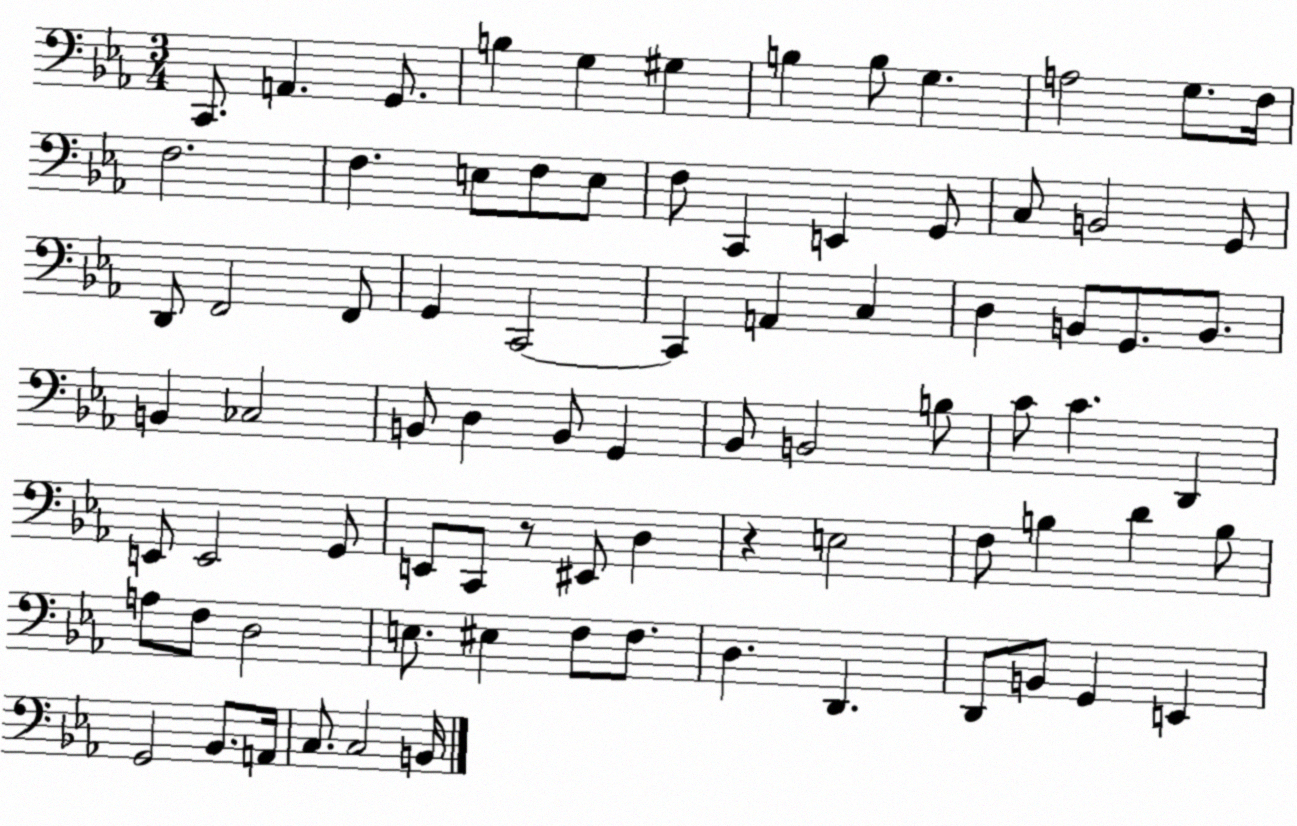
X:1
T:
M:3/4
L:1/8
K:Eb clef=bass
C,,3/2 =A,,3 G,,3/2 | =B,2 G,2 ^G,2 | =B,2 =B, G,3 | =A,4 G,3/2 F,/2 |
F,6 | F,3 =E, F, =E, | F, C,,2 =E,,2 G,, | C, =B,,4 G,, |
D,, F,,4 F,, | G,,2 C,,4- | C,,2 =A,,2 C,2 | D,2 =B,, G,,3/2 =B,,3/2 |
=B,,2 _C,4 | =B,, D,2 =B,, G,,2 | B,, =B,,4 =B, | C C3 D,,2 |
=E,, =E,,4 G,, | =E,, C,, z ^E,, D,2 | z2 =E,4 | F, =B,2 D2 =B, |
=A, F, D,4 | =E,3/2 ^E,2 F, F,3/2 | D,3 D,,3 | D,, =B,, G,,2 =E,,2 |
G,,4 B,,3/2 =A,,/2 | C,3/2 C,4 =B,,/2 |]